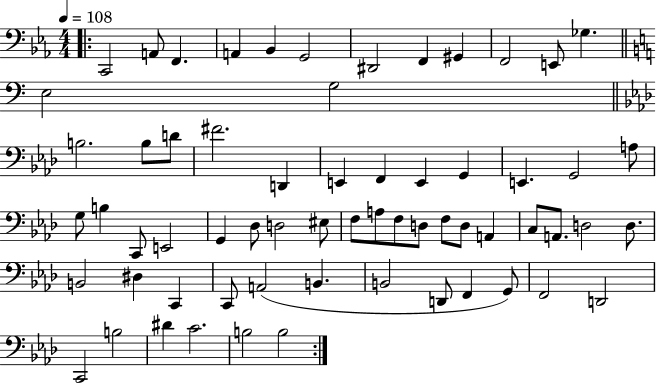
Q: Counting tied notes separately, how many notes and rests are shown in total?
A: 63